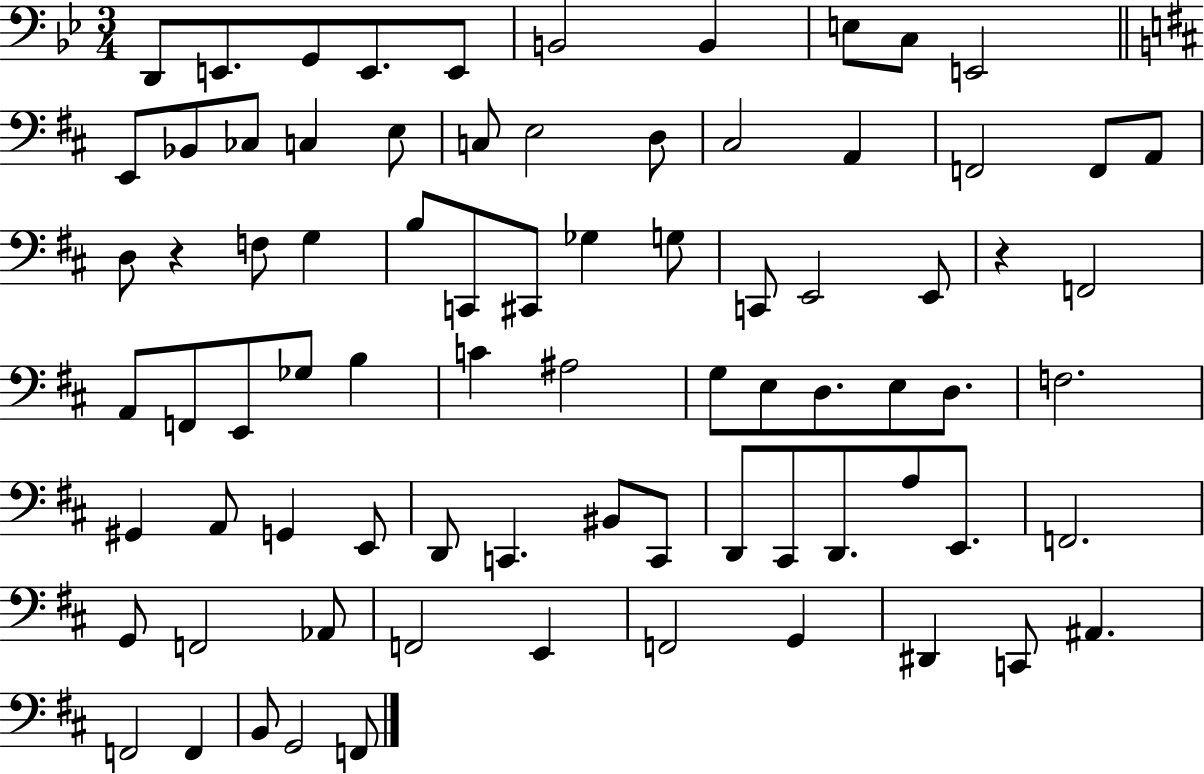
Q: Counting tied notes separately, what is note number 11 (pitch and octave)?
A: E2